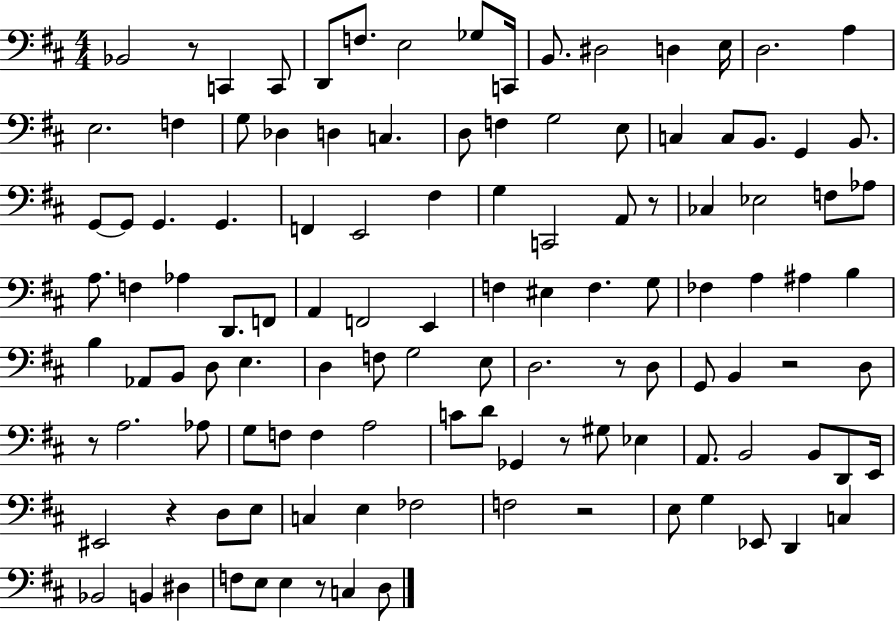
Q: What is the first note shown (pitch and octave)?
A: Bb2